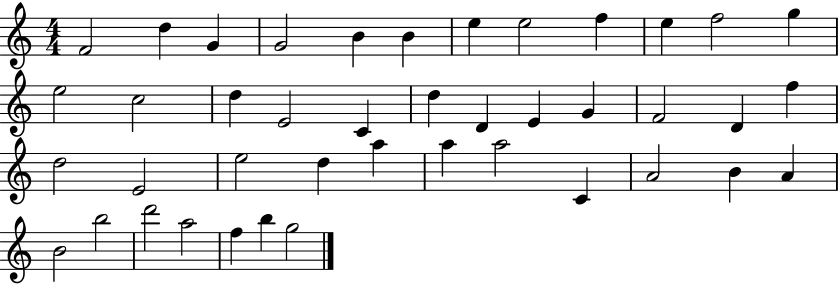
F4/h D5/q G4/q G4/h B4/q B4/q E5/q E5/h F5/q E5/q F5/h G5/q E5/h C5/h D5/q E4/h C4/q D5/q D4/q E4/q G4/q F4/h D4/q F5/q D5/h E4/h E5/h D5/q A5/q A5/q A5/h C4/q A4/h B4/q A4/q B4/h B5/h D6/h A5/h F5/q B5/q G5/h